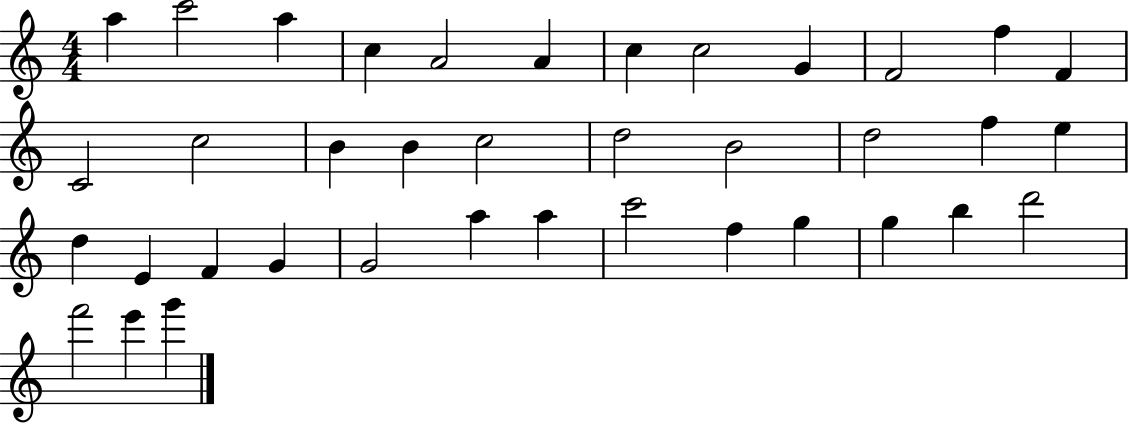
A5/q C6/h A5/q C5/q A4/h A4/q C5/q C5/h G4/q F4/h F5/q F4/q C4/h C5/h B4/q B4/q C5/h D5/h B4/h D5/h F5/q E5/q D5/q E4/q F4/q G4/q G4/h A5/q A5/q C6/h F5/q G5/q G5/q B5/q D6/h F6/h E6/q G6/q